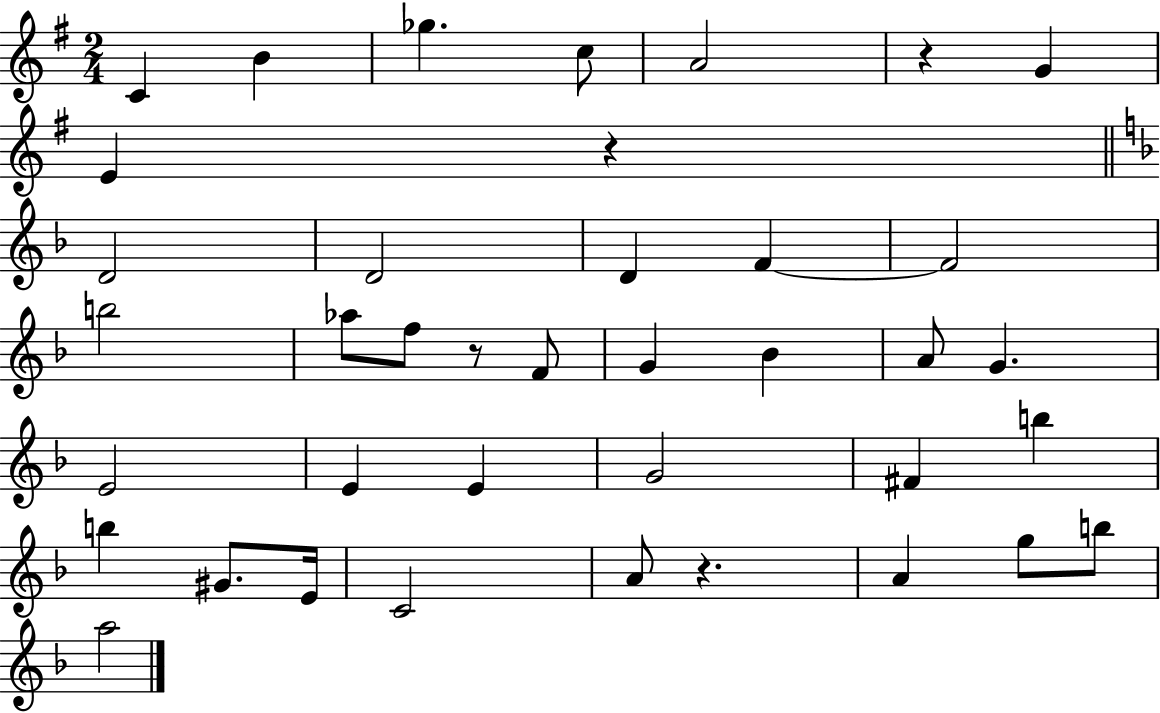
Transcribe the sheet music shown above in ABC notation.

X:1
T:
M:2/4
L:1/8
K:G
C2 B2 | _g3 c | A4 | z2 G2 |
E2 z2 ||
K:F
D4 | D4 | D2 F2- | F4 |
=b4 | _a f z F | G2 B2 | A G3 |
E4 | E2 E2 | G4 | ^F2 =b2 |
=b2 ^G3/2 E/2 | C4 | A z3 | A2 g =b |
a4 |]